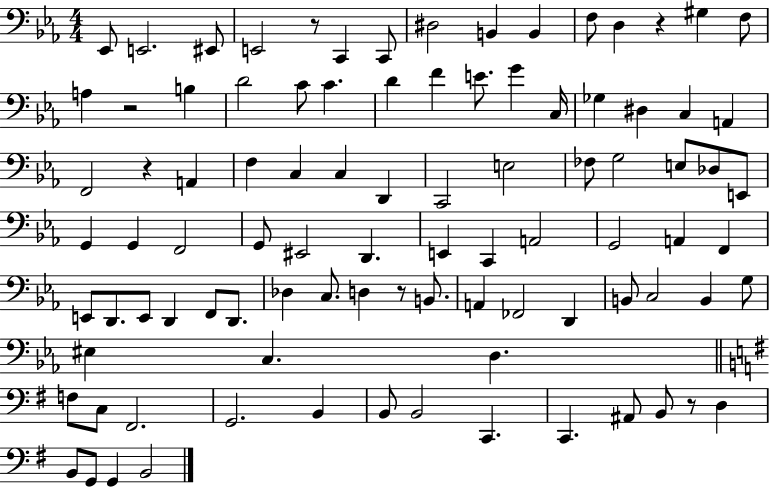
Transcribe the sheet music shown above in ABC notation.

X:1
T:
M:4/4
L:1/8
K:Eb clef=bass
E,, =E,,6 ^E,, | =E,,4 z C,,2 C,, | ^D,4 =B,,2 =B,,2 | F, D,2 z2 ^G,2 F, |
=A,2 z4 =B,2 | D4 C C3 | D2 F2 =E3/2 G2 C,/2 | _G,2 ^D,2 C,2 =A,,2 |
F,,4 z2 =A,,2 | F,2 C,2 C,2 D,,2 | C,,4 =E,4 | _F, G,4 =E, _D, =E,, |
G,,2 G,,2 F,,4 | G,, ^E,,4 D,,3 | =E,,2 C,,2 =A,,4 | G,,4 =A,,2 F,,2 |
=E,, D,,3/2 =E,, D,,2 F,, D,,3/2 | _D,2 C,3/2 =D,2 z =B,,3/2 | =A,,2 _F,,4 D,,2 | =B,, C,4 =B,,2 G, |
^E,2 C,3 D,3 ||
K:G clef=bass
=F, C, ^F,,6 | G,,6 B,,2 | B,, B,,4 C,,3 | C,,3 ^A,, B,, z D,2 |
B,, G,, G,,2 B,,4 |]